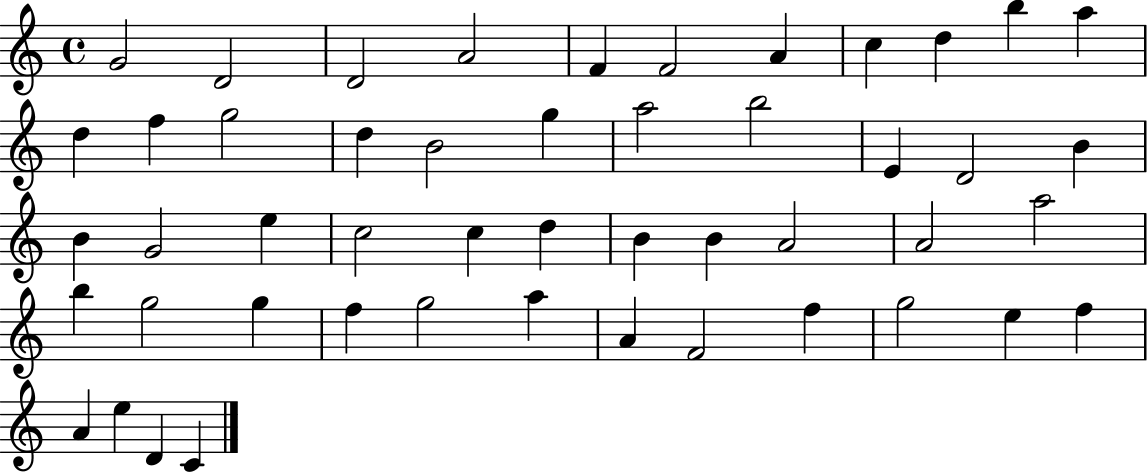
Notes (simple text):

G4/h D4/h D4/h A4/h F4/q F4/h A4/q C5/q D5/q B5/q A5/q D5/q F5/q G5/h D5/q B4/h G5/q A5/h B5/h E4/q D4/h B4/q B4/q G4/h E5/q C5/h C5/q D5/q B4/q B4/q A4/h A4/h A5/h B5/q G5/h G5/q F5/q G5/h A5/q A4/q F4/h F5/q G5/h E5/q F5/q A4/q E5/q D4/q C4/q